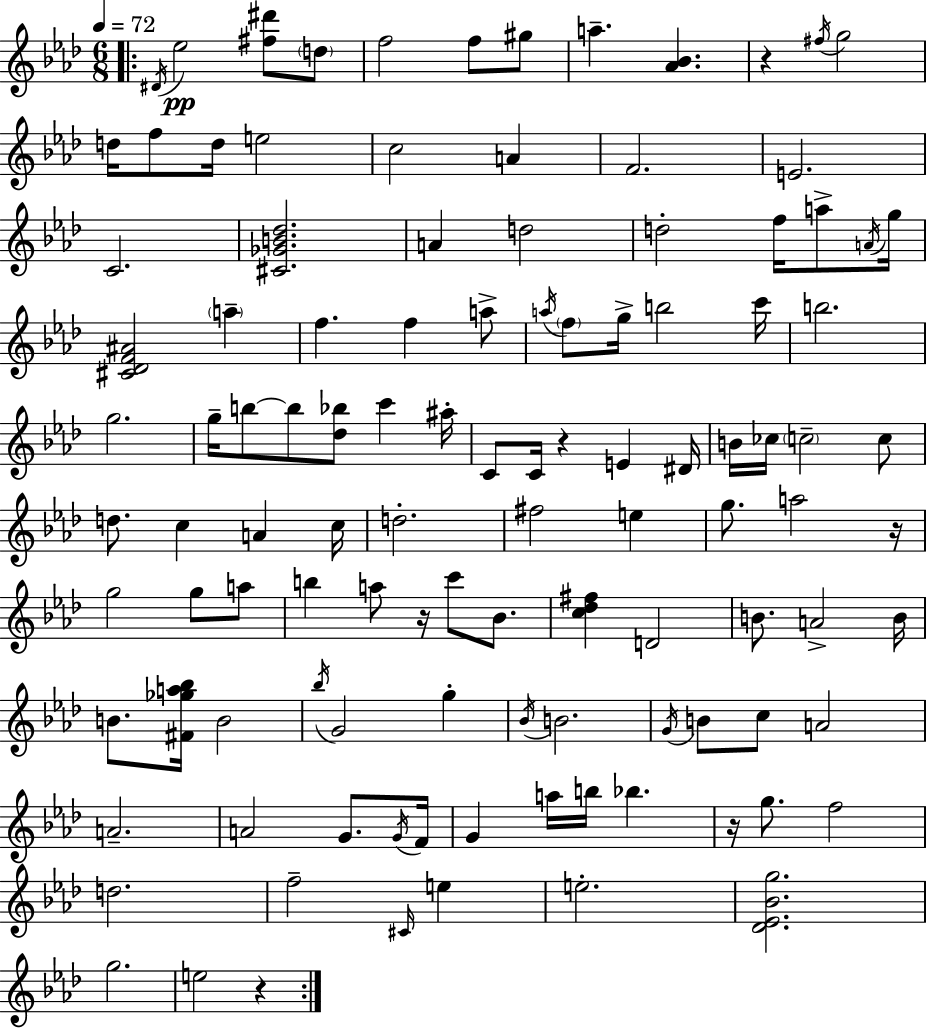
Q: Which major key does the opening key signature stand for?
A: Ab major